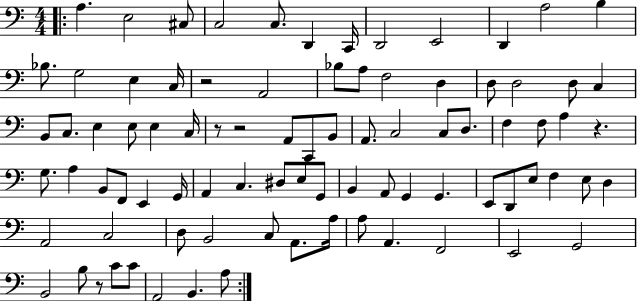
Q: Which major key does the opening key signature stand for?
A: C major